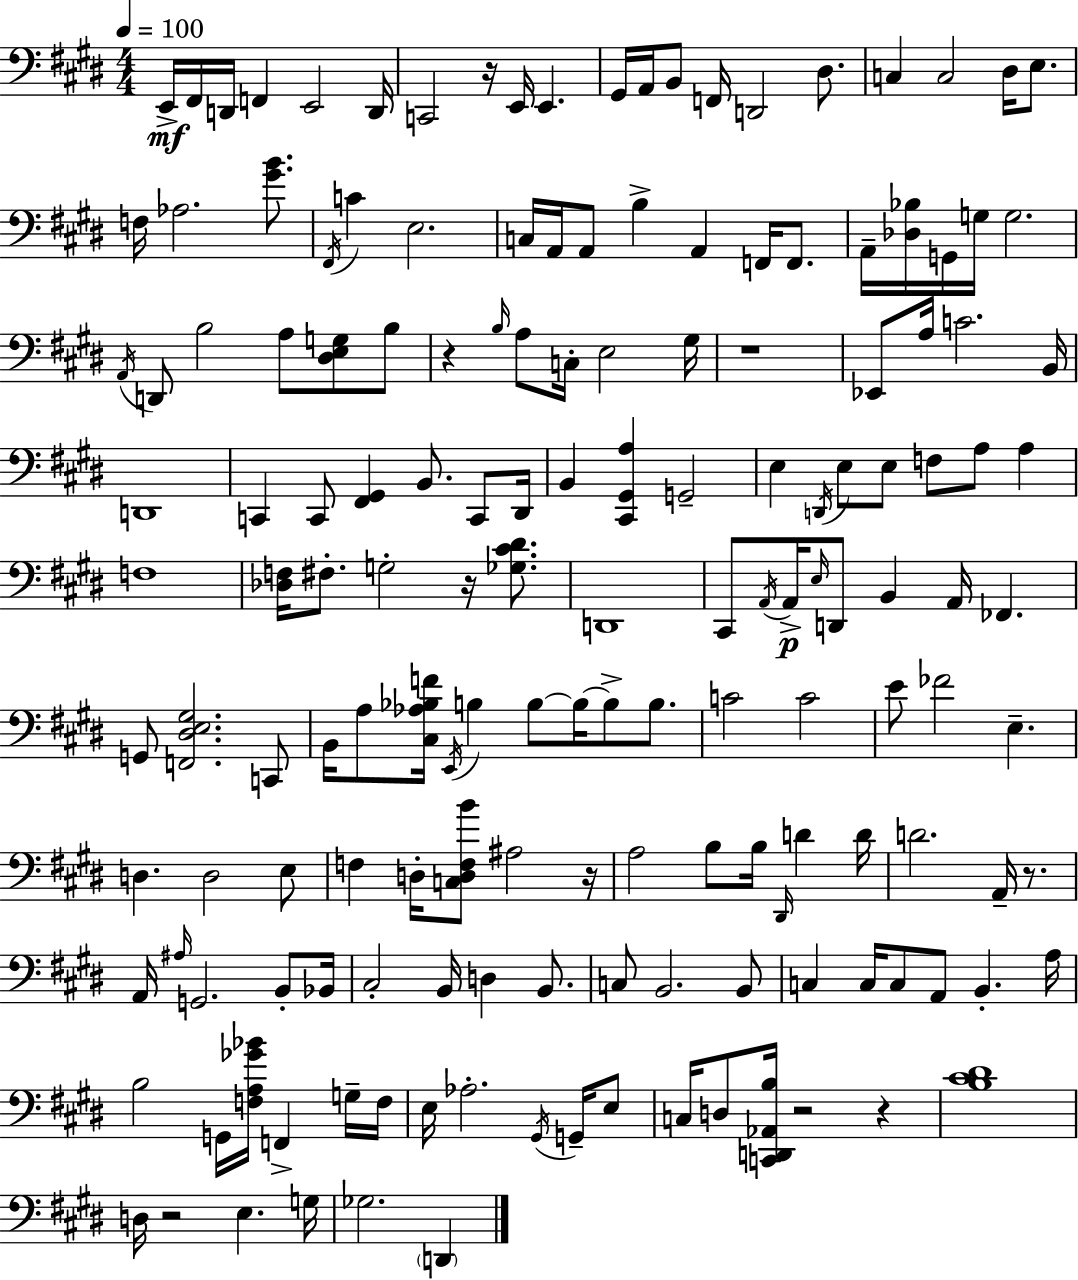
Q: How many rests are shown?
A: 9